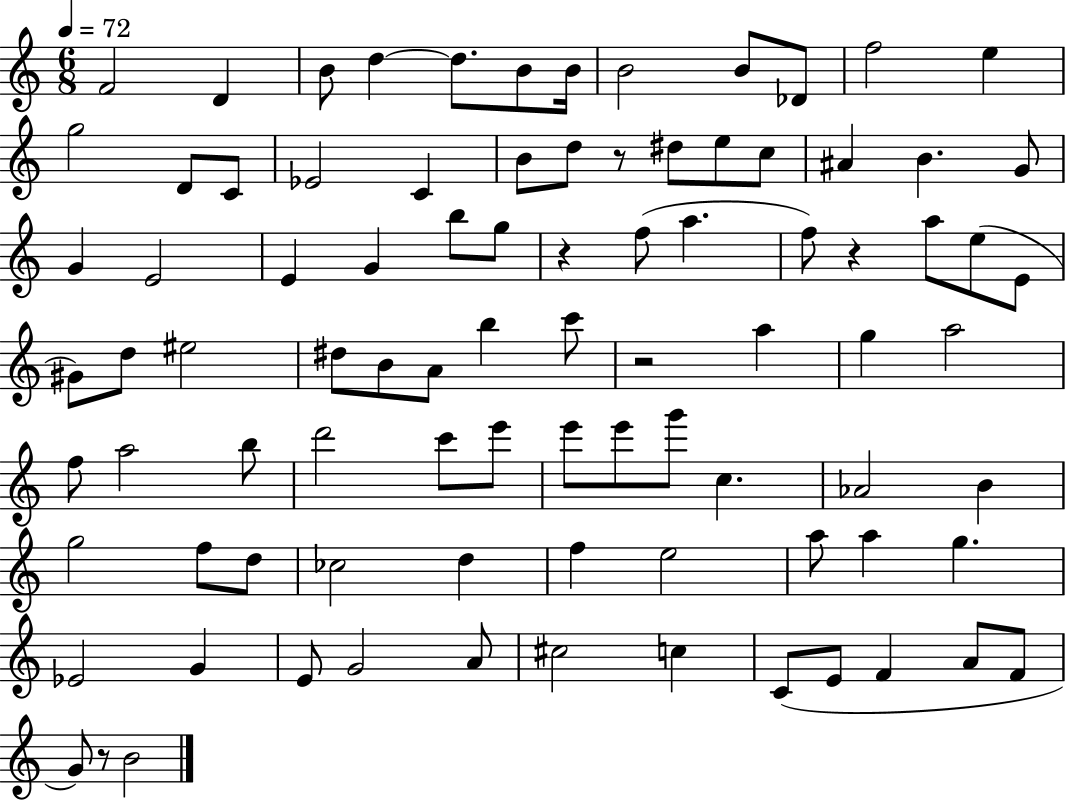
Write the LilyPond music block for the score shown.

{
  \clef treble
  \numericTimeSignature
  \time 6/8
  \key c \major
  \tempo 4 = 72
  f'2 d'4 | b'8 d''4~ d''8. b'8 b'16 | b'2 b'8 des'8 | f''2 e''4 | \break g''2 d'8 c'8 | ees'2 c'4 | b'8 d''8 r8 dis''8 e''8 c''8 | ais'4 b'4. g'8 | \break g'4 e'2 | e'4 g'4 b''8 g''8 | r4 f''8( a''4. | f''8) r4 a''8 e''8( e'8 | \break gis'8) d''8 eis''2 | dis''8 b'8 a'8 b''4 c'''8 | r2 a''4 | g''4 a''2 | \break f''8 a''2 b''8 | d'''2 c'''8 e'''8 | e'''8 e'''8 g'''8 c''4. | aes'2 b'4 | \break g''2 f''8 d''8 | ces''2 d''4 | f''4 e''2 | a''8 a''4 g''4. | \break ees'2 g'4 | e'8 g'2 a'8 | cis''2 c''4 | c'8( e'8 f'4 a'8 f'8 | \break g'8) r8 b'2 | \bar "|."
}